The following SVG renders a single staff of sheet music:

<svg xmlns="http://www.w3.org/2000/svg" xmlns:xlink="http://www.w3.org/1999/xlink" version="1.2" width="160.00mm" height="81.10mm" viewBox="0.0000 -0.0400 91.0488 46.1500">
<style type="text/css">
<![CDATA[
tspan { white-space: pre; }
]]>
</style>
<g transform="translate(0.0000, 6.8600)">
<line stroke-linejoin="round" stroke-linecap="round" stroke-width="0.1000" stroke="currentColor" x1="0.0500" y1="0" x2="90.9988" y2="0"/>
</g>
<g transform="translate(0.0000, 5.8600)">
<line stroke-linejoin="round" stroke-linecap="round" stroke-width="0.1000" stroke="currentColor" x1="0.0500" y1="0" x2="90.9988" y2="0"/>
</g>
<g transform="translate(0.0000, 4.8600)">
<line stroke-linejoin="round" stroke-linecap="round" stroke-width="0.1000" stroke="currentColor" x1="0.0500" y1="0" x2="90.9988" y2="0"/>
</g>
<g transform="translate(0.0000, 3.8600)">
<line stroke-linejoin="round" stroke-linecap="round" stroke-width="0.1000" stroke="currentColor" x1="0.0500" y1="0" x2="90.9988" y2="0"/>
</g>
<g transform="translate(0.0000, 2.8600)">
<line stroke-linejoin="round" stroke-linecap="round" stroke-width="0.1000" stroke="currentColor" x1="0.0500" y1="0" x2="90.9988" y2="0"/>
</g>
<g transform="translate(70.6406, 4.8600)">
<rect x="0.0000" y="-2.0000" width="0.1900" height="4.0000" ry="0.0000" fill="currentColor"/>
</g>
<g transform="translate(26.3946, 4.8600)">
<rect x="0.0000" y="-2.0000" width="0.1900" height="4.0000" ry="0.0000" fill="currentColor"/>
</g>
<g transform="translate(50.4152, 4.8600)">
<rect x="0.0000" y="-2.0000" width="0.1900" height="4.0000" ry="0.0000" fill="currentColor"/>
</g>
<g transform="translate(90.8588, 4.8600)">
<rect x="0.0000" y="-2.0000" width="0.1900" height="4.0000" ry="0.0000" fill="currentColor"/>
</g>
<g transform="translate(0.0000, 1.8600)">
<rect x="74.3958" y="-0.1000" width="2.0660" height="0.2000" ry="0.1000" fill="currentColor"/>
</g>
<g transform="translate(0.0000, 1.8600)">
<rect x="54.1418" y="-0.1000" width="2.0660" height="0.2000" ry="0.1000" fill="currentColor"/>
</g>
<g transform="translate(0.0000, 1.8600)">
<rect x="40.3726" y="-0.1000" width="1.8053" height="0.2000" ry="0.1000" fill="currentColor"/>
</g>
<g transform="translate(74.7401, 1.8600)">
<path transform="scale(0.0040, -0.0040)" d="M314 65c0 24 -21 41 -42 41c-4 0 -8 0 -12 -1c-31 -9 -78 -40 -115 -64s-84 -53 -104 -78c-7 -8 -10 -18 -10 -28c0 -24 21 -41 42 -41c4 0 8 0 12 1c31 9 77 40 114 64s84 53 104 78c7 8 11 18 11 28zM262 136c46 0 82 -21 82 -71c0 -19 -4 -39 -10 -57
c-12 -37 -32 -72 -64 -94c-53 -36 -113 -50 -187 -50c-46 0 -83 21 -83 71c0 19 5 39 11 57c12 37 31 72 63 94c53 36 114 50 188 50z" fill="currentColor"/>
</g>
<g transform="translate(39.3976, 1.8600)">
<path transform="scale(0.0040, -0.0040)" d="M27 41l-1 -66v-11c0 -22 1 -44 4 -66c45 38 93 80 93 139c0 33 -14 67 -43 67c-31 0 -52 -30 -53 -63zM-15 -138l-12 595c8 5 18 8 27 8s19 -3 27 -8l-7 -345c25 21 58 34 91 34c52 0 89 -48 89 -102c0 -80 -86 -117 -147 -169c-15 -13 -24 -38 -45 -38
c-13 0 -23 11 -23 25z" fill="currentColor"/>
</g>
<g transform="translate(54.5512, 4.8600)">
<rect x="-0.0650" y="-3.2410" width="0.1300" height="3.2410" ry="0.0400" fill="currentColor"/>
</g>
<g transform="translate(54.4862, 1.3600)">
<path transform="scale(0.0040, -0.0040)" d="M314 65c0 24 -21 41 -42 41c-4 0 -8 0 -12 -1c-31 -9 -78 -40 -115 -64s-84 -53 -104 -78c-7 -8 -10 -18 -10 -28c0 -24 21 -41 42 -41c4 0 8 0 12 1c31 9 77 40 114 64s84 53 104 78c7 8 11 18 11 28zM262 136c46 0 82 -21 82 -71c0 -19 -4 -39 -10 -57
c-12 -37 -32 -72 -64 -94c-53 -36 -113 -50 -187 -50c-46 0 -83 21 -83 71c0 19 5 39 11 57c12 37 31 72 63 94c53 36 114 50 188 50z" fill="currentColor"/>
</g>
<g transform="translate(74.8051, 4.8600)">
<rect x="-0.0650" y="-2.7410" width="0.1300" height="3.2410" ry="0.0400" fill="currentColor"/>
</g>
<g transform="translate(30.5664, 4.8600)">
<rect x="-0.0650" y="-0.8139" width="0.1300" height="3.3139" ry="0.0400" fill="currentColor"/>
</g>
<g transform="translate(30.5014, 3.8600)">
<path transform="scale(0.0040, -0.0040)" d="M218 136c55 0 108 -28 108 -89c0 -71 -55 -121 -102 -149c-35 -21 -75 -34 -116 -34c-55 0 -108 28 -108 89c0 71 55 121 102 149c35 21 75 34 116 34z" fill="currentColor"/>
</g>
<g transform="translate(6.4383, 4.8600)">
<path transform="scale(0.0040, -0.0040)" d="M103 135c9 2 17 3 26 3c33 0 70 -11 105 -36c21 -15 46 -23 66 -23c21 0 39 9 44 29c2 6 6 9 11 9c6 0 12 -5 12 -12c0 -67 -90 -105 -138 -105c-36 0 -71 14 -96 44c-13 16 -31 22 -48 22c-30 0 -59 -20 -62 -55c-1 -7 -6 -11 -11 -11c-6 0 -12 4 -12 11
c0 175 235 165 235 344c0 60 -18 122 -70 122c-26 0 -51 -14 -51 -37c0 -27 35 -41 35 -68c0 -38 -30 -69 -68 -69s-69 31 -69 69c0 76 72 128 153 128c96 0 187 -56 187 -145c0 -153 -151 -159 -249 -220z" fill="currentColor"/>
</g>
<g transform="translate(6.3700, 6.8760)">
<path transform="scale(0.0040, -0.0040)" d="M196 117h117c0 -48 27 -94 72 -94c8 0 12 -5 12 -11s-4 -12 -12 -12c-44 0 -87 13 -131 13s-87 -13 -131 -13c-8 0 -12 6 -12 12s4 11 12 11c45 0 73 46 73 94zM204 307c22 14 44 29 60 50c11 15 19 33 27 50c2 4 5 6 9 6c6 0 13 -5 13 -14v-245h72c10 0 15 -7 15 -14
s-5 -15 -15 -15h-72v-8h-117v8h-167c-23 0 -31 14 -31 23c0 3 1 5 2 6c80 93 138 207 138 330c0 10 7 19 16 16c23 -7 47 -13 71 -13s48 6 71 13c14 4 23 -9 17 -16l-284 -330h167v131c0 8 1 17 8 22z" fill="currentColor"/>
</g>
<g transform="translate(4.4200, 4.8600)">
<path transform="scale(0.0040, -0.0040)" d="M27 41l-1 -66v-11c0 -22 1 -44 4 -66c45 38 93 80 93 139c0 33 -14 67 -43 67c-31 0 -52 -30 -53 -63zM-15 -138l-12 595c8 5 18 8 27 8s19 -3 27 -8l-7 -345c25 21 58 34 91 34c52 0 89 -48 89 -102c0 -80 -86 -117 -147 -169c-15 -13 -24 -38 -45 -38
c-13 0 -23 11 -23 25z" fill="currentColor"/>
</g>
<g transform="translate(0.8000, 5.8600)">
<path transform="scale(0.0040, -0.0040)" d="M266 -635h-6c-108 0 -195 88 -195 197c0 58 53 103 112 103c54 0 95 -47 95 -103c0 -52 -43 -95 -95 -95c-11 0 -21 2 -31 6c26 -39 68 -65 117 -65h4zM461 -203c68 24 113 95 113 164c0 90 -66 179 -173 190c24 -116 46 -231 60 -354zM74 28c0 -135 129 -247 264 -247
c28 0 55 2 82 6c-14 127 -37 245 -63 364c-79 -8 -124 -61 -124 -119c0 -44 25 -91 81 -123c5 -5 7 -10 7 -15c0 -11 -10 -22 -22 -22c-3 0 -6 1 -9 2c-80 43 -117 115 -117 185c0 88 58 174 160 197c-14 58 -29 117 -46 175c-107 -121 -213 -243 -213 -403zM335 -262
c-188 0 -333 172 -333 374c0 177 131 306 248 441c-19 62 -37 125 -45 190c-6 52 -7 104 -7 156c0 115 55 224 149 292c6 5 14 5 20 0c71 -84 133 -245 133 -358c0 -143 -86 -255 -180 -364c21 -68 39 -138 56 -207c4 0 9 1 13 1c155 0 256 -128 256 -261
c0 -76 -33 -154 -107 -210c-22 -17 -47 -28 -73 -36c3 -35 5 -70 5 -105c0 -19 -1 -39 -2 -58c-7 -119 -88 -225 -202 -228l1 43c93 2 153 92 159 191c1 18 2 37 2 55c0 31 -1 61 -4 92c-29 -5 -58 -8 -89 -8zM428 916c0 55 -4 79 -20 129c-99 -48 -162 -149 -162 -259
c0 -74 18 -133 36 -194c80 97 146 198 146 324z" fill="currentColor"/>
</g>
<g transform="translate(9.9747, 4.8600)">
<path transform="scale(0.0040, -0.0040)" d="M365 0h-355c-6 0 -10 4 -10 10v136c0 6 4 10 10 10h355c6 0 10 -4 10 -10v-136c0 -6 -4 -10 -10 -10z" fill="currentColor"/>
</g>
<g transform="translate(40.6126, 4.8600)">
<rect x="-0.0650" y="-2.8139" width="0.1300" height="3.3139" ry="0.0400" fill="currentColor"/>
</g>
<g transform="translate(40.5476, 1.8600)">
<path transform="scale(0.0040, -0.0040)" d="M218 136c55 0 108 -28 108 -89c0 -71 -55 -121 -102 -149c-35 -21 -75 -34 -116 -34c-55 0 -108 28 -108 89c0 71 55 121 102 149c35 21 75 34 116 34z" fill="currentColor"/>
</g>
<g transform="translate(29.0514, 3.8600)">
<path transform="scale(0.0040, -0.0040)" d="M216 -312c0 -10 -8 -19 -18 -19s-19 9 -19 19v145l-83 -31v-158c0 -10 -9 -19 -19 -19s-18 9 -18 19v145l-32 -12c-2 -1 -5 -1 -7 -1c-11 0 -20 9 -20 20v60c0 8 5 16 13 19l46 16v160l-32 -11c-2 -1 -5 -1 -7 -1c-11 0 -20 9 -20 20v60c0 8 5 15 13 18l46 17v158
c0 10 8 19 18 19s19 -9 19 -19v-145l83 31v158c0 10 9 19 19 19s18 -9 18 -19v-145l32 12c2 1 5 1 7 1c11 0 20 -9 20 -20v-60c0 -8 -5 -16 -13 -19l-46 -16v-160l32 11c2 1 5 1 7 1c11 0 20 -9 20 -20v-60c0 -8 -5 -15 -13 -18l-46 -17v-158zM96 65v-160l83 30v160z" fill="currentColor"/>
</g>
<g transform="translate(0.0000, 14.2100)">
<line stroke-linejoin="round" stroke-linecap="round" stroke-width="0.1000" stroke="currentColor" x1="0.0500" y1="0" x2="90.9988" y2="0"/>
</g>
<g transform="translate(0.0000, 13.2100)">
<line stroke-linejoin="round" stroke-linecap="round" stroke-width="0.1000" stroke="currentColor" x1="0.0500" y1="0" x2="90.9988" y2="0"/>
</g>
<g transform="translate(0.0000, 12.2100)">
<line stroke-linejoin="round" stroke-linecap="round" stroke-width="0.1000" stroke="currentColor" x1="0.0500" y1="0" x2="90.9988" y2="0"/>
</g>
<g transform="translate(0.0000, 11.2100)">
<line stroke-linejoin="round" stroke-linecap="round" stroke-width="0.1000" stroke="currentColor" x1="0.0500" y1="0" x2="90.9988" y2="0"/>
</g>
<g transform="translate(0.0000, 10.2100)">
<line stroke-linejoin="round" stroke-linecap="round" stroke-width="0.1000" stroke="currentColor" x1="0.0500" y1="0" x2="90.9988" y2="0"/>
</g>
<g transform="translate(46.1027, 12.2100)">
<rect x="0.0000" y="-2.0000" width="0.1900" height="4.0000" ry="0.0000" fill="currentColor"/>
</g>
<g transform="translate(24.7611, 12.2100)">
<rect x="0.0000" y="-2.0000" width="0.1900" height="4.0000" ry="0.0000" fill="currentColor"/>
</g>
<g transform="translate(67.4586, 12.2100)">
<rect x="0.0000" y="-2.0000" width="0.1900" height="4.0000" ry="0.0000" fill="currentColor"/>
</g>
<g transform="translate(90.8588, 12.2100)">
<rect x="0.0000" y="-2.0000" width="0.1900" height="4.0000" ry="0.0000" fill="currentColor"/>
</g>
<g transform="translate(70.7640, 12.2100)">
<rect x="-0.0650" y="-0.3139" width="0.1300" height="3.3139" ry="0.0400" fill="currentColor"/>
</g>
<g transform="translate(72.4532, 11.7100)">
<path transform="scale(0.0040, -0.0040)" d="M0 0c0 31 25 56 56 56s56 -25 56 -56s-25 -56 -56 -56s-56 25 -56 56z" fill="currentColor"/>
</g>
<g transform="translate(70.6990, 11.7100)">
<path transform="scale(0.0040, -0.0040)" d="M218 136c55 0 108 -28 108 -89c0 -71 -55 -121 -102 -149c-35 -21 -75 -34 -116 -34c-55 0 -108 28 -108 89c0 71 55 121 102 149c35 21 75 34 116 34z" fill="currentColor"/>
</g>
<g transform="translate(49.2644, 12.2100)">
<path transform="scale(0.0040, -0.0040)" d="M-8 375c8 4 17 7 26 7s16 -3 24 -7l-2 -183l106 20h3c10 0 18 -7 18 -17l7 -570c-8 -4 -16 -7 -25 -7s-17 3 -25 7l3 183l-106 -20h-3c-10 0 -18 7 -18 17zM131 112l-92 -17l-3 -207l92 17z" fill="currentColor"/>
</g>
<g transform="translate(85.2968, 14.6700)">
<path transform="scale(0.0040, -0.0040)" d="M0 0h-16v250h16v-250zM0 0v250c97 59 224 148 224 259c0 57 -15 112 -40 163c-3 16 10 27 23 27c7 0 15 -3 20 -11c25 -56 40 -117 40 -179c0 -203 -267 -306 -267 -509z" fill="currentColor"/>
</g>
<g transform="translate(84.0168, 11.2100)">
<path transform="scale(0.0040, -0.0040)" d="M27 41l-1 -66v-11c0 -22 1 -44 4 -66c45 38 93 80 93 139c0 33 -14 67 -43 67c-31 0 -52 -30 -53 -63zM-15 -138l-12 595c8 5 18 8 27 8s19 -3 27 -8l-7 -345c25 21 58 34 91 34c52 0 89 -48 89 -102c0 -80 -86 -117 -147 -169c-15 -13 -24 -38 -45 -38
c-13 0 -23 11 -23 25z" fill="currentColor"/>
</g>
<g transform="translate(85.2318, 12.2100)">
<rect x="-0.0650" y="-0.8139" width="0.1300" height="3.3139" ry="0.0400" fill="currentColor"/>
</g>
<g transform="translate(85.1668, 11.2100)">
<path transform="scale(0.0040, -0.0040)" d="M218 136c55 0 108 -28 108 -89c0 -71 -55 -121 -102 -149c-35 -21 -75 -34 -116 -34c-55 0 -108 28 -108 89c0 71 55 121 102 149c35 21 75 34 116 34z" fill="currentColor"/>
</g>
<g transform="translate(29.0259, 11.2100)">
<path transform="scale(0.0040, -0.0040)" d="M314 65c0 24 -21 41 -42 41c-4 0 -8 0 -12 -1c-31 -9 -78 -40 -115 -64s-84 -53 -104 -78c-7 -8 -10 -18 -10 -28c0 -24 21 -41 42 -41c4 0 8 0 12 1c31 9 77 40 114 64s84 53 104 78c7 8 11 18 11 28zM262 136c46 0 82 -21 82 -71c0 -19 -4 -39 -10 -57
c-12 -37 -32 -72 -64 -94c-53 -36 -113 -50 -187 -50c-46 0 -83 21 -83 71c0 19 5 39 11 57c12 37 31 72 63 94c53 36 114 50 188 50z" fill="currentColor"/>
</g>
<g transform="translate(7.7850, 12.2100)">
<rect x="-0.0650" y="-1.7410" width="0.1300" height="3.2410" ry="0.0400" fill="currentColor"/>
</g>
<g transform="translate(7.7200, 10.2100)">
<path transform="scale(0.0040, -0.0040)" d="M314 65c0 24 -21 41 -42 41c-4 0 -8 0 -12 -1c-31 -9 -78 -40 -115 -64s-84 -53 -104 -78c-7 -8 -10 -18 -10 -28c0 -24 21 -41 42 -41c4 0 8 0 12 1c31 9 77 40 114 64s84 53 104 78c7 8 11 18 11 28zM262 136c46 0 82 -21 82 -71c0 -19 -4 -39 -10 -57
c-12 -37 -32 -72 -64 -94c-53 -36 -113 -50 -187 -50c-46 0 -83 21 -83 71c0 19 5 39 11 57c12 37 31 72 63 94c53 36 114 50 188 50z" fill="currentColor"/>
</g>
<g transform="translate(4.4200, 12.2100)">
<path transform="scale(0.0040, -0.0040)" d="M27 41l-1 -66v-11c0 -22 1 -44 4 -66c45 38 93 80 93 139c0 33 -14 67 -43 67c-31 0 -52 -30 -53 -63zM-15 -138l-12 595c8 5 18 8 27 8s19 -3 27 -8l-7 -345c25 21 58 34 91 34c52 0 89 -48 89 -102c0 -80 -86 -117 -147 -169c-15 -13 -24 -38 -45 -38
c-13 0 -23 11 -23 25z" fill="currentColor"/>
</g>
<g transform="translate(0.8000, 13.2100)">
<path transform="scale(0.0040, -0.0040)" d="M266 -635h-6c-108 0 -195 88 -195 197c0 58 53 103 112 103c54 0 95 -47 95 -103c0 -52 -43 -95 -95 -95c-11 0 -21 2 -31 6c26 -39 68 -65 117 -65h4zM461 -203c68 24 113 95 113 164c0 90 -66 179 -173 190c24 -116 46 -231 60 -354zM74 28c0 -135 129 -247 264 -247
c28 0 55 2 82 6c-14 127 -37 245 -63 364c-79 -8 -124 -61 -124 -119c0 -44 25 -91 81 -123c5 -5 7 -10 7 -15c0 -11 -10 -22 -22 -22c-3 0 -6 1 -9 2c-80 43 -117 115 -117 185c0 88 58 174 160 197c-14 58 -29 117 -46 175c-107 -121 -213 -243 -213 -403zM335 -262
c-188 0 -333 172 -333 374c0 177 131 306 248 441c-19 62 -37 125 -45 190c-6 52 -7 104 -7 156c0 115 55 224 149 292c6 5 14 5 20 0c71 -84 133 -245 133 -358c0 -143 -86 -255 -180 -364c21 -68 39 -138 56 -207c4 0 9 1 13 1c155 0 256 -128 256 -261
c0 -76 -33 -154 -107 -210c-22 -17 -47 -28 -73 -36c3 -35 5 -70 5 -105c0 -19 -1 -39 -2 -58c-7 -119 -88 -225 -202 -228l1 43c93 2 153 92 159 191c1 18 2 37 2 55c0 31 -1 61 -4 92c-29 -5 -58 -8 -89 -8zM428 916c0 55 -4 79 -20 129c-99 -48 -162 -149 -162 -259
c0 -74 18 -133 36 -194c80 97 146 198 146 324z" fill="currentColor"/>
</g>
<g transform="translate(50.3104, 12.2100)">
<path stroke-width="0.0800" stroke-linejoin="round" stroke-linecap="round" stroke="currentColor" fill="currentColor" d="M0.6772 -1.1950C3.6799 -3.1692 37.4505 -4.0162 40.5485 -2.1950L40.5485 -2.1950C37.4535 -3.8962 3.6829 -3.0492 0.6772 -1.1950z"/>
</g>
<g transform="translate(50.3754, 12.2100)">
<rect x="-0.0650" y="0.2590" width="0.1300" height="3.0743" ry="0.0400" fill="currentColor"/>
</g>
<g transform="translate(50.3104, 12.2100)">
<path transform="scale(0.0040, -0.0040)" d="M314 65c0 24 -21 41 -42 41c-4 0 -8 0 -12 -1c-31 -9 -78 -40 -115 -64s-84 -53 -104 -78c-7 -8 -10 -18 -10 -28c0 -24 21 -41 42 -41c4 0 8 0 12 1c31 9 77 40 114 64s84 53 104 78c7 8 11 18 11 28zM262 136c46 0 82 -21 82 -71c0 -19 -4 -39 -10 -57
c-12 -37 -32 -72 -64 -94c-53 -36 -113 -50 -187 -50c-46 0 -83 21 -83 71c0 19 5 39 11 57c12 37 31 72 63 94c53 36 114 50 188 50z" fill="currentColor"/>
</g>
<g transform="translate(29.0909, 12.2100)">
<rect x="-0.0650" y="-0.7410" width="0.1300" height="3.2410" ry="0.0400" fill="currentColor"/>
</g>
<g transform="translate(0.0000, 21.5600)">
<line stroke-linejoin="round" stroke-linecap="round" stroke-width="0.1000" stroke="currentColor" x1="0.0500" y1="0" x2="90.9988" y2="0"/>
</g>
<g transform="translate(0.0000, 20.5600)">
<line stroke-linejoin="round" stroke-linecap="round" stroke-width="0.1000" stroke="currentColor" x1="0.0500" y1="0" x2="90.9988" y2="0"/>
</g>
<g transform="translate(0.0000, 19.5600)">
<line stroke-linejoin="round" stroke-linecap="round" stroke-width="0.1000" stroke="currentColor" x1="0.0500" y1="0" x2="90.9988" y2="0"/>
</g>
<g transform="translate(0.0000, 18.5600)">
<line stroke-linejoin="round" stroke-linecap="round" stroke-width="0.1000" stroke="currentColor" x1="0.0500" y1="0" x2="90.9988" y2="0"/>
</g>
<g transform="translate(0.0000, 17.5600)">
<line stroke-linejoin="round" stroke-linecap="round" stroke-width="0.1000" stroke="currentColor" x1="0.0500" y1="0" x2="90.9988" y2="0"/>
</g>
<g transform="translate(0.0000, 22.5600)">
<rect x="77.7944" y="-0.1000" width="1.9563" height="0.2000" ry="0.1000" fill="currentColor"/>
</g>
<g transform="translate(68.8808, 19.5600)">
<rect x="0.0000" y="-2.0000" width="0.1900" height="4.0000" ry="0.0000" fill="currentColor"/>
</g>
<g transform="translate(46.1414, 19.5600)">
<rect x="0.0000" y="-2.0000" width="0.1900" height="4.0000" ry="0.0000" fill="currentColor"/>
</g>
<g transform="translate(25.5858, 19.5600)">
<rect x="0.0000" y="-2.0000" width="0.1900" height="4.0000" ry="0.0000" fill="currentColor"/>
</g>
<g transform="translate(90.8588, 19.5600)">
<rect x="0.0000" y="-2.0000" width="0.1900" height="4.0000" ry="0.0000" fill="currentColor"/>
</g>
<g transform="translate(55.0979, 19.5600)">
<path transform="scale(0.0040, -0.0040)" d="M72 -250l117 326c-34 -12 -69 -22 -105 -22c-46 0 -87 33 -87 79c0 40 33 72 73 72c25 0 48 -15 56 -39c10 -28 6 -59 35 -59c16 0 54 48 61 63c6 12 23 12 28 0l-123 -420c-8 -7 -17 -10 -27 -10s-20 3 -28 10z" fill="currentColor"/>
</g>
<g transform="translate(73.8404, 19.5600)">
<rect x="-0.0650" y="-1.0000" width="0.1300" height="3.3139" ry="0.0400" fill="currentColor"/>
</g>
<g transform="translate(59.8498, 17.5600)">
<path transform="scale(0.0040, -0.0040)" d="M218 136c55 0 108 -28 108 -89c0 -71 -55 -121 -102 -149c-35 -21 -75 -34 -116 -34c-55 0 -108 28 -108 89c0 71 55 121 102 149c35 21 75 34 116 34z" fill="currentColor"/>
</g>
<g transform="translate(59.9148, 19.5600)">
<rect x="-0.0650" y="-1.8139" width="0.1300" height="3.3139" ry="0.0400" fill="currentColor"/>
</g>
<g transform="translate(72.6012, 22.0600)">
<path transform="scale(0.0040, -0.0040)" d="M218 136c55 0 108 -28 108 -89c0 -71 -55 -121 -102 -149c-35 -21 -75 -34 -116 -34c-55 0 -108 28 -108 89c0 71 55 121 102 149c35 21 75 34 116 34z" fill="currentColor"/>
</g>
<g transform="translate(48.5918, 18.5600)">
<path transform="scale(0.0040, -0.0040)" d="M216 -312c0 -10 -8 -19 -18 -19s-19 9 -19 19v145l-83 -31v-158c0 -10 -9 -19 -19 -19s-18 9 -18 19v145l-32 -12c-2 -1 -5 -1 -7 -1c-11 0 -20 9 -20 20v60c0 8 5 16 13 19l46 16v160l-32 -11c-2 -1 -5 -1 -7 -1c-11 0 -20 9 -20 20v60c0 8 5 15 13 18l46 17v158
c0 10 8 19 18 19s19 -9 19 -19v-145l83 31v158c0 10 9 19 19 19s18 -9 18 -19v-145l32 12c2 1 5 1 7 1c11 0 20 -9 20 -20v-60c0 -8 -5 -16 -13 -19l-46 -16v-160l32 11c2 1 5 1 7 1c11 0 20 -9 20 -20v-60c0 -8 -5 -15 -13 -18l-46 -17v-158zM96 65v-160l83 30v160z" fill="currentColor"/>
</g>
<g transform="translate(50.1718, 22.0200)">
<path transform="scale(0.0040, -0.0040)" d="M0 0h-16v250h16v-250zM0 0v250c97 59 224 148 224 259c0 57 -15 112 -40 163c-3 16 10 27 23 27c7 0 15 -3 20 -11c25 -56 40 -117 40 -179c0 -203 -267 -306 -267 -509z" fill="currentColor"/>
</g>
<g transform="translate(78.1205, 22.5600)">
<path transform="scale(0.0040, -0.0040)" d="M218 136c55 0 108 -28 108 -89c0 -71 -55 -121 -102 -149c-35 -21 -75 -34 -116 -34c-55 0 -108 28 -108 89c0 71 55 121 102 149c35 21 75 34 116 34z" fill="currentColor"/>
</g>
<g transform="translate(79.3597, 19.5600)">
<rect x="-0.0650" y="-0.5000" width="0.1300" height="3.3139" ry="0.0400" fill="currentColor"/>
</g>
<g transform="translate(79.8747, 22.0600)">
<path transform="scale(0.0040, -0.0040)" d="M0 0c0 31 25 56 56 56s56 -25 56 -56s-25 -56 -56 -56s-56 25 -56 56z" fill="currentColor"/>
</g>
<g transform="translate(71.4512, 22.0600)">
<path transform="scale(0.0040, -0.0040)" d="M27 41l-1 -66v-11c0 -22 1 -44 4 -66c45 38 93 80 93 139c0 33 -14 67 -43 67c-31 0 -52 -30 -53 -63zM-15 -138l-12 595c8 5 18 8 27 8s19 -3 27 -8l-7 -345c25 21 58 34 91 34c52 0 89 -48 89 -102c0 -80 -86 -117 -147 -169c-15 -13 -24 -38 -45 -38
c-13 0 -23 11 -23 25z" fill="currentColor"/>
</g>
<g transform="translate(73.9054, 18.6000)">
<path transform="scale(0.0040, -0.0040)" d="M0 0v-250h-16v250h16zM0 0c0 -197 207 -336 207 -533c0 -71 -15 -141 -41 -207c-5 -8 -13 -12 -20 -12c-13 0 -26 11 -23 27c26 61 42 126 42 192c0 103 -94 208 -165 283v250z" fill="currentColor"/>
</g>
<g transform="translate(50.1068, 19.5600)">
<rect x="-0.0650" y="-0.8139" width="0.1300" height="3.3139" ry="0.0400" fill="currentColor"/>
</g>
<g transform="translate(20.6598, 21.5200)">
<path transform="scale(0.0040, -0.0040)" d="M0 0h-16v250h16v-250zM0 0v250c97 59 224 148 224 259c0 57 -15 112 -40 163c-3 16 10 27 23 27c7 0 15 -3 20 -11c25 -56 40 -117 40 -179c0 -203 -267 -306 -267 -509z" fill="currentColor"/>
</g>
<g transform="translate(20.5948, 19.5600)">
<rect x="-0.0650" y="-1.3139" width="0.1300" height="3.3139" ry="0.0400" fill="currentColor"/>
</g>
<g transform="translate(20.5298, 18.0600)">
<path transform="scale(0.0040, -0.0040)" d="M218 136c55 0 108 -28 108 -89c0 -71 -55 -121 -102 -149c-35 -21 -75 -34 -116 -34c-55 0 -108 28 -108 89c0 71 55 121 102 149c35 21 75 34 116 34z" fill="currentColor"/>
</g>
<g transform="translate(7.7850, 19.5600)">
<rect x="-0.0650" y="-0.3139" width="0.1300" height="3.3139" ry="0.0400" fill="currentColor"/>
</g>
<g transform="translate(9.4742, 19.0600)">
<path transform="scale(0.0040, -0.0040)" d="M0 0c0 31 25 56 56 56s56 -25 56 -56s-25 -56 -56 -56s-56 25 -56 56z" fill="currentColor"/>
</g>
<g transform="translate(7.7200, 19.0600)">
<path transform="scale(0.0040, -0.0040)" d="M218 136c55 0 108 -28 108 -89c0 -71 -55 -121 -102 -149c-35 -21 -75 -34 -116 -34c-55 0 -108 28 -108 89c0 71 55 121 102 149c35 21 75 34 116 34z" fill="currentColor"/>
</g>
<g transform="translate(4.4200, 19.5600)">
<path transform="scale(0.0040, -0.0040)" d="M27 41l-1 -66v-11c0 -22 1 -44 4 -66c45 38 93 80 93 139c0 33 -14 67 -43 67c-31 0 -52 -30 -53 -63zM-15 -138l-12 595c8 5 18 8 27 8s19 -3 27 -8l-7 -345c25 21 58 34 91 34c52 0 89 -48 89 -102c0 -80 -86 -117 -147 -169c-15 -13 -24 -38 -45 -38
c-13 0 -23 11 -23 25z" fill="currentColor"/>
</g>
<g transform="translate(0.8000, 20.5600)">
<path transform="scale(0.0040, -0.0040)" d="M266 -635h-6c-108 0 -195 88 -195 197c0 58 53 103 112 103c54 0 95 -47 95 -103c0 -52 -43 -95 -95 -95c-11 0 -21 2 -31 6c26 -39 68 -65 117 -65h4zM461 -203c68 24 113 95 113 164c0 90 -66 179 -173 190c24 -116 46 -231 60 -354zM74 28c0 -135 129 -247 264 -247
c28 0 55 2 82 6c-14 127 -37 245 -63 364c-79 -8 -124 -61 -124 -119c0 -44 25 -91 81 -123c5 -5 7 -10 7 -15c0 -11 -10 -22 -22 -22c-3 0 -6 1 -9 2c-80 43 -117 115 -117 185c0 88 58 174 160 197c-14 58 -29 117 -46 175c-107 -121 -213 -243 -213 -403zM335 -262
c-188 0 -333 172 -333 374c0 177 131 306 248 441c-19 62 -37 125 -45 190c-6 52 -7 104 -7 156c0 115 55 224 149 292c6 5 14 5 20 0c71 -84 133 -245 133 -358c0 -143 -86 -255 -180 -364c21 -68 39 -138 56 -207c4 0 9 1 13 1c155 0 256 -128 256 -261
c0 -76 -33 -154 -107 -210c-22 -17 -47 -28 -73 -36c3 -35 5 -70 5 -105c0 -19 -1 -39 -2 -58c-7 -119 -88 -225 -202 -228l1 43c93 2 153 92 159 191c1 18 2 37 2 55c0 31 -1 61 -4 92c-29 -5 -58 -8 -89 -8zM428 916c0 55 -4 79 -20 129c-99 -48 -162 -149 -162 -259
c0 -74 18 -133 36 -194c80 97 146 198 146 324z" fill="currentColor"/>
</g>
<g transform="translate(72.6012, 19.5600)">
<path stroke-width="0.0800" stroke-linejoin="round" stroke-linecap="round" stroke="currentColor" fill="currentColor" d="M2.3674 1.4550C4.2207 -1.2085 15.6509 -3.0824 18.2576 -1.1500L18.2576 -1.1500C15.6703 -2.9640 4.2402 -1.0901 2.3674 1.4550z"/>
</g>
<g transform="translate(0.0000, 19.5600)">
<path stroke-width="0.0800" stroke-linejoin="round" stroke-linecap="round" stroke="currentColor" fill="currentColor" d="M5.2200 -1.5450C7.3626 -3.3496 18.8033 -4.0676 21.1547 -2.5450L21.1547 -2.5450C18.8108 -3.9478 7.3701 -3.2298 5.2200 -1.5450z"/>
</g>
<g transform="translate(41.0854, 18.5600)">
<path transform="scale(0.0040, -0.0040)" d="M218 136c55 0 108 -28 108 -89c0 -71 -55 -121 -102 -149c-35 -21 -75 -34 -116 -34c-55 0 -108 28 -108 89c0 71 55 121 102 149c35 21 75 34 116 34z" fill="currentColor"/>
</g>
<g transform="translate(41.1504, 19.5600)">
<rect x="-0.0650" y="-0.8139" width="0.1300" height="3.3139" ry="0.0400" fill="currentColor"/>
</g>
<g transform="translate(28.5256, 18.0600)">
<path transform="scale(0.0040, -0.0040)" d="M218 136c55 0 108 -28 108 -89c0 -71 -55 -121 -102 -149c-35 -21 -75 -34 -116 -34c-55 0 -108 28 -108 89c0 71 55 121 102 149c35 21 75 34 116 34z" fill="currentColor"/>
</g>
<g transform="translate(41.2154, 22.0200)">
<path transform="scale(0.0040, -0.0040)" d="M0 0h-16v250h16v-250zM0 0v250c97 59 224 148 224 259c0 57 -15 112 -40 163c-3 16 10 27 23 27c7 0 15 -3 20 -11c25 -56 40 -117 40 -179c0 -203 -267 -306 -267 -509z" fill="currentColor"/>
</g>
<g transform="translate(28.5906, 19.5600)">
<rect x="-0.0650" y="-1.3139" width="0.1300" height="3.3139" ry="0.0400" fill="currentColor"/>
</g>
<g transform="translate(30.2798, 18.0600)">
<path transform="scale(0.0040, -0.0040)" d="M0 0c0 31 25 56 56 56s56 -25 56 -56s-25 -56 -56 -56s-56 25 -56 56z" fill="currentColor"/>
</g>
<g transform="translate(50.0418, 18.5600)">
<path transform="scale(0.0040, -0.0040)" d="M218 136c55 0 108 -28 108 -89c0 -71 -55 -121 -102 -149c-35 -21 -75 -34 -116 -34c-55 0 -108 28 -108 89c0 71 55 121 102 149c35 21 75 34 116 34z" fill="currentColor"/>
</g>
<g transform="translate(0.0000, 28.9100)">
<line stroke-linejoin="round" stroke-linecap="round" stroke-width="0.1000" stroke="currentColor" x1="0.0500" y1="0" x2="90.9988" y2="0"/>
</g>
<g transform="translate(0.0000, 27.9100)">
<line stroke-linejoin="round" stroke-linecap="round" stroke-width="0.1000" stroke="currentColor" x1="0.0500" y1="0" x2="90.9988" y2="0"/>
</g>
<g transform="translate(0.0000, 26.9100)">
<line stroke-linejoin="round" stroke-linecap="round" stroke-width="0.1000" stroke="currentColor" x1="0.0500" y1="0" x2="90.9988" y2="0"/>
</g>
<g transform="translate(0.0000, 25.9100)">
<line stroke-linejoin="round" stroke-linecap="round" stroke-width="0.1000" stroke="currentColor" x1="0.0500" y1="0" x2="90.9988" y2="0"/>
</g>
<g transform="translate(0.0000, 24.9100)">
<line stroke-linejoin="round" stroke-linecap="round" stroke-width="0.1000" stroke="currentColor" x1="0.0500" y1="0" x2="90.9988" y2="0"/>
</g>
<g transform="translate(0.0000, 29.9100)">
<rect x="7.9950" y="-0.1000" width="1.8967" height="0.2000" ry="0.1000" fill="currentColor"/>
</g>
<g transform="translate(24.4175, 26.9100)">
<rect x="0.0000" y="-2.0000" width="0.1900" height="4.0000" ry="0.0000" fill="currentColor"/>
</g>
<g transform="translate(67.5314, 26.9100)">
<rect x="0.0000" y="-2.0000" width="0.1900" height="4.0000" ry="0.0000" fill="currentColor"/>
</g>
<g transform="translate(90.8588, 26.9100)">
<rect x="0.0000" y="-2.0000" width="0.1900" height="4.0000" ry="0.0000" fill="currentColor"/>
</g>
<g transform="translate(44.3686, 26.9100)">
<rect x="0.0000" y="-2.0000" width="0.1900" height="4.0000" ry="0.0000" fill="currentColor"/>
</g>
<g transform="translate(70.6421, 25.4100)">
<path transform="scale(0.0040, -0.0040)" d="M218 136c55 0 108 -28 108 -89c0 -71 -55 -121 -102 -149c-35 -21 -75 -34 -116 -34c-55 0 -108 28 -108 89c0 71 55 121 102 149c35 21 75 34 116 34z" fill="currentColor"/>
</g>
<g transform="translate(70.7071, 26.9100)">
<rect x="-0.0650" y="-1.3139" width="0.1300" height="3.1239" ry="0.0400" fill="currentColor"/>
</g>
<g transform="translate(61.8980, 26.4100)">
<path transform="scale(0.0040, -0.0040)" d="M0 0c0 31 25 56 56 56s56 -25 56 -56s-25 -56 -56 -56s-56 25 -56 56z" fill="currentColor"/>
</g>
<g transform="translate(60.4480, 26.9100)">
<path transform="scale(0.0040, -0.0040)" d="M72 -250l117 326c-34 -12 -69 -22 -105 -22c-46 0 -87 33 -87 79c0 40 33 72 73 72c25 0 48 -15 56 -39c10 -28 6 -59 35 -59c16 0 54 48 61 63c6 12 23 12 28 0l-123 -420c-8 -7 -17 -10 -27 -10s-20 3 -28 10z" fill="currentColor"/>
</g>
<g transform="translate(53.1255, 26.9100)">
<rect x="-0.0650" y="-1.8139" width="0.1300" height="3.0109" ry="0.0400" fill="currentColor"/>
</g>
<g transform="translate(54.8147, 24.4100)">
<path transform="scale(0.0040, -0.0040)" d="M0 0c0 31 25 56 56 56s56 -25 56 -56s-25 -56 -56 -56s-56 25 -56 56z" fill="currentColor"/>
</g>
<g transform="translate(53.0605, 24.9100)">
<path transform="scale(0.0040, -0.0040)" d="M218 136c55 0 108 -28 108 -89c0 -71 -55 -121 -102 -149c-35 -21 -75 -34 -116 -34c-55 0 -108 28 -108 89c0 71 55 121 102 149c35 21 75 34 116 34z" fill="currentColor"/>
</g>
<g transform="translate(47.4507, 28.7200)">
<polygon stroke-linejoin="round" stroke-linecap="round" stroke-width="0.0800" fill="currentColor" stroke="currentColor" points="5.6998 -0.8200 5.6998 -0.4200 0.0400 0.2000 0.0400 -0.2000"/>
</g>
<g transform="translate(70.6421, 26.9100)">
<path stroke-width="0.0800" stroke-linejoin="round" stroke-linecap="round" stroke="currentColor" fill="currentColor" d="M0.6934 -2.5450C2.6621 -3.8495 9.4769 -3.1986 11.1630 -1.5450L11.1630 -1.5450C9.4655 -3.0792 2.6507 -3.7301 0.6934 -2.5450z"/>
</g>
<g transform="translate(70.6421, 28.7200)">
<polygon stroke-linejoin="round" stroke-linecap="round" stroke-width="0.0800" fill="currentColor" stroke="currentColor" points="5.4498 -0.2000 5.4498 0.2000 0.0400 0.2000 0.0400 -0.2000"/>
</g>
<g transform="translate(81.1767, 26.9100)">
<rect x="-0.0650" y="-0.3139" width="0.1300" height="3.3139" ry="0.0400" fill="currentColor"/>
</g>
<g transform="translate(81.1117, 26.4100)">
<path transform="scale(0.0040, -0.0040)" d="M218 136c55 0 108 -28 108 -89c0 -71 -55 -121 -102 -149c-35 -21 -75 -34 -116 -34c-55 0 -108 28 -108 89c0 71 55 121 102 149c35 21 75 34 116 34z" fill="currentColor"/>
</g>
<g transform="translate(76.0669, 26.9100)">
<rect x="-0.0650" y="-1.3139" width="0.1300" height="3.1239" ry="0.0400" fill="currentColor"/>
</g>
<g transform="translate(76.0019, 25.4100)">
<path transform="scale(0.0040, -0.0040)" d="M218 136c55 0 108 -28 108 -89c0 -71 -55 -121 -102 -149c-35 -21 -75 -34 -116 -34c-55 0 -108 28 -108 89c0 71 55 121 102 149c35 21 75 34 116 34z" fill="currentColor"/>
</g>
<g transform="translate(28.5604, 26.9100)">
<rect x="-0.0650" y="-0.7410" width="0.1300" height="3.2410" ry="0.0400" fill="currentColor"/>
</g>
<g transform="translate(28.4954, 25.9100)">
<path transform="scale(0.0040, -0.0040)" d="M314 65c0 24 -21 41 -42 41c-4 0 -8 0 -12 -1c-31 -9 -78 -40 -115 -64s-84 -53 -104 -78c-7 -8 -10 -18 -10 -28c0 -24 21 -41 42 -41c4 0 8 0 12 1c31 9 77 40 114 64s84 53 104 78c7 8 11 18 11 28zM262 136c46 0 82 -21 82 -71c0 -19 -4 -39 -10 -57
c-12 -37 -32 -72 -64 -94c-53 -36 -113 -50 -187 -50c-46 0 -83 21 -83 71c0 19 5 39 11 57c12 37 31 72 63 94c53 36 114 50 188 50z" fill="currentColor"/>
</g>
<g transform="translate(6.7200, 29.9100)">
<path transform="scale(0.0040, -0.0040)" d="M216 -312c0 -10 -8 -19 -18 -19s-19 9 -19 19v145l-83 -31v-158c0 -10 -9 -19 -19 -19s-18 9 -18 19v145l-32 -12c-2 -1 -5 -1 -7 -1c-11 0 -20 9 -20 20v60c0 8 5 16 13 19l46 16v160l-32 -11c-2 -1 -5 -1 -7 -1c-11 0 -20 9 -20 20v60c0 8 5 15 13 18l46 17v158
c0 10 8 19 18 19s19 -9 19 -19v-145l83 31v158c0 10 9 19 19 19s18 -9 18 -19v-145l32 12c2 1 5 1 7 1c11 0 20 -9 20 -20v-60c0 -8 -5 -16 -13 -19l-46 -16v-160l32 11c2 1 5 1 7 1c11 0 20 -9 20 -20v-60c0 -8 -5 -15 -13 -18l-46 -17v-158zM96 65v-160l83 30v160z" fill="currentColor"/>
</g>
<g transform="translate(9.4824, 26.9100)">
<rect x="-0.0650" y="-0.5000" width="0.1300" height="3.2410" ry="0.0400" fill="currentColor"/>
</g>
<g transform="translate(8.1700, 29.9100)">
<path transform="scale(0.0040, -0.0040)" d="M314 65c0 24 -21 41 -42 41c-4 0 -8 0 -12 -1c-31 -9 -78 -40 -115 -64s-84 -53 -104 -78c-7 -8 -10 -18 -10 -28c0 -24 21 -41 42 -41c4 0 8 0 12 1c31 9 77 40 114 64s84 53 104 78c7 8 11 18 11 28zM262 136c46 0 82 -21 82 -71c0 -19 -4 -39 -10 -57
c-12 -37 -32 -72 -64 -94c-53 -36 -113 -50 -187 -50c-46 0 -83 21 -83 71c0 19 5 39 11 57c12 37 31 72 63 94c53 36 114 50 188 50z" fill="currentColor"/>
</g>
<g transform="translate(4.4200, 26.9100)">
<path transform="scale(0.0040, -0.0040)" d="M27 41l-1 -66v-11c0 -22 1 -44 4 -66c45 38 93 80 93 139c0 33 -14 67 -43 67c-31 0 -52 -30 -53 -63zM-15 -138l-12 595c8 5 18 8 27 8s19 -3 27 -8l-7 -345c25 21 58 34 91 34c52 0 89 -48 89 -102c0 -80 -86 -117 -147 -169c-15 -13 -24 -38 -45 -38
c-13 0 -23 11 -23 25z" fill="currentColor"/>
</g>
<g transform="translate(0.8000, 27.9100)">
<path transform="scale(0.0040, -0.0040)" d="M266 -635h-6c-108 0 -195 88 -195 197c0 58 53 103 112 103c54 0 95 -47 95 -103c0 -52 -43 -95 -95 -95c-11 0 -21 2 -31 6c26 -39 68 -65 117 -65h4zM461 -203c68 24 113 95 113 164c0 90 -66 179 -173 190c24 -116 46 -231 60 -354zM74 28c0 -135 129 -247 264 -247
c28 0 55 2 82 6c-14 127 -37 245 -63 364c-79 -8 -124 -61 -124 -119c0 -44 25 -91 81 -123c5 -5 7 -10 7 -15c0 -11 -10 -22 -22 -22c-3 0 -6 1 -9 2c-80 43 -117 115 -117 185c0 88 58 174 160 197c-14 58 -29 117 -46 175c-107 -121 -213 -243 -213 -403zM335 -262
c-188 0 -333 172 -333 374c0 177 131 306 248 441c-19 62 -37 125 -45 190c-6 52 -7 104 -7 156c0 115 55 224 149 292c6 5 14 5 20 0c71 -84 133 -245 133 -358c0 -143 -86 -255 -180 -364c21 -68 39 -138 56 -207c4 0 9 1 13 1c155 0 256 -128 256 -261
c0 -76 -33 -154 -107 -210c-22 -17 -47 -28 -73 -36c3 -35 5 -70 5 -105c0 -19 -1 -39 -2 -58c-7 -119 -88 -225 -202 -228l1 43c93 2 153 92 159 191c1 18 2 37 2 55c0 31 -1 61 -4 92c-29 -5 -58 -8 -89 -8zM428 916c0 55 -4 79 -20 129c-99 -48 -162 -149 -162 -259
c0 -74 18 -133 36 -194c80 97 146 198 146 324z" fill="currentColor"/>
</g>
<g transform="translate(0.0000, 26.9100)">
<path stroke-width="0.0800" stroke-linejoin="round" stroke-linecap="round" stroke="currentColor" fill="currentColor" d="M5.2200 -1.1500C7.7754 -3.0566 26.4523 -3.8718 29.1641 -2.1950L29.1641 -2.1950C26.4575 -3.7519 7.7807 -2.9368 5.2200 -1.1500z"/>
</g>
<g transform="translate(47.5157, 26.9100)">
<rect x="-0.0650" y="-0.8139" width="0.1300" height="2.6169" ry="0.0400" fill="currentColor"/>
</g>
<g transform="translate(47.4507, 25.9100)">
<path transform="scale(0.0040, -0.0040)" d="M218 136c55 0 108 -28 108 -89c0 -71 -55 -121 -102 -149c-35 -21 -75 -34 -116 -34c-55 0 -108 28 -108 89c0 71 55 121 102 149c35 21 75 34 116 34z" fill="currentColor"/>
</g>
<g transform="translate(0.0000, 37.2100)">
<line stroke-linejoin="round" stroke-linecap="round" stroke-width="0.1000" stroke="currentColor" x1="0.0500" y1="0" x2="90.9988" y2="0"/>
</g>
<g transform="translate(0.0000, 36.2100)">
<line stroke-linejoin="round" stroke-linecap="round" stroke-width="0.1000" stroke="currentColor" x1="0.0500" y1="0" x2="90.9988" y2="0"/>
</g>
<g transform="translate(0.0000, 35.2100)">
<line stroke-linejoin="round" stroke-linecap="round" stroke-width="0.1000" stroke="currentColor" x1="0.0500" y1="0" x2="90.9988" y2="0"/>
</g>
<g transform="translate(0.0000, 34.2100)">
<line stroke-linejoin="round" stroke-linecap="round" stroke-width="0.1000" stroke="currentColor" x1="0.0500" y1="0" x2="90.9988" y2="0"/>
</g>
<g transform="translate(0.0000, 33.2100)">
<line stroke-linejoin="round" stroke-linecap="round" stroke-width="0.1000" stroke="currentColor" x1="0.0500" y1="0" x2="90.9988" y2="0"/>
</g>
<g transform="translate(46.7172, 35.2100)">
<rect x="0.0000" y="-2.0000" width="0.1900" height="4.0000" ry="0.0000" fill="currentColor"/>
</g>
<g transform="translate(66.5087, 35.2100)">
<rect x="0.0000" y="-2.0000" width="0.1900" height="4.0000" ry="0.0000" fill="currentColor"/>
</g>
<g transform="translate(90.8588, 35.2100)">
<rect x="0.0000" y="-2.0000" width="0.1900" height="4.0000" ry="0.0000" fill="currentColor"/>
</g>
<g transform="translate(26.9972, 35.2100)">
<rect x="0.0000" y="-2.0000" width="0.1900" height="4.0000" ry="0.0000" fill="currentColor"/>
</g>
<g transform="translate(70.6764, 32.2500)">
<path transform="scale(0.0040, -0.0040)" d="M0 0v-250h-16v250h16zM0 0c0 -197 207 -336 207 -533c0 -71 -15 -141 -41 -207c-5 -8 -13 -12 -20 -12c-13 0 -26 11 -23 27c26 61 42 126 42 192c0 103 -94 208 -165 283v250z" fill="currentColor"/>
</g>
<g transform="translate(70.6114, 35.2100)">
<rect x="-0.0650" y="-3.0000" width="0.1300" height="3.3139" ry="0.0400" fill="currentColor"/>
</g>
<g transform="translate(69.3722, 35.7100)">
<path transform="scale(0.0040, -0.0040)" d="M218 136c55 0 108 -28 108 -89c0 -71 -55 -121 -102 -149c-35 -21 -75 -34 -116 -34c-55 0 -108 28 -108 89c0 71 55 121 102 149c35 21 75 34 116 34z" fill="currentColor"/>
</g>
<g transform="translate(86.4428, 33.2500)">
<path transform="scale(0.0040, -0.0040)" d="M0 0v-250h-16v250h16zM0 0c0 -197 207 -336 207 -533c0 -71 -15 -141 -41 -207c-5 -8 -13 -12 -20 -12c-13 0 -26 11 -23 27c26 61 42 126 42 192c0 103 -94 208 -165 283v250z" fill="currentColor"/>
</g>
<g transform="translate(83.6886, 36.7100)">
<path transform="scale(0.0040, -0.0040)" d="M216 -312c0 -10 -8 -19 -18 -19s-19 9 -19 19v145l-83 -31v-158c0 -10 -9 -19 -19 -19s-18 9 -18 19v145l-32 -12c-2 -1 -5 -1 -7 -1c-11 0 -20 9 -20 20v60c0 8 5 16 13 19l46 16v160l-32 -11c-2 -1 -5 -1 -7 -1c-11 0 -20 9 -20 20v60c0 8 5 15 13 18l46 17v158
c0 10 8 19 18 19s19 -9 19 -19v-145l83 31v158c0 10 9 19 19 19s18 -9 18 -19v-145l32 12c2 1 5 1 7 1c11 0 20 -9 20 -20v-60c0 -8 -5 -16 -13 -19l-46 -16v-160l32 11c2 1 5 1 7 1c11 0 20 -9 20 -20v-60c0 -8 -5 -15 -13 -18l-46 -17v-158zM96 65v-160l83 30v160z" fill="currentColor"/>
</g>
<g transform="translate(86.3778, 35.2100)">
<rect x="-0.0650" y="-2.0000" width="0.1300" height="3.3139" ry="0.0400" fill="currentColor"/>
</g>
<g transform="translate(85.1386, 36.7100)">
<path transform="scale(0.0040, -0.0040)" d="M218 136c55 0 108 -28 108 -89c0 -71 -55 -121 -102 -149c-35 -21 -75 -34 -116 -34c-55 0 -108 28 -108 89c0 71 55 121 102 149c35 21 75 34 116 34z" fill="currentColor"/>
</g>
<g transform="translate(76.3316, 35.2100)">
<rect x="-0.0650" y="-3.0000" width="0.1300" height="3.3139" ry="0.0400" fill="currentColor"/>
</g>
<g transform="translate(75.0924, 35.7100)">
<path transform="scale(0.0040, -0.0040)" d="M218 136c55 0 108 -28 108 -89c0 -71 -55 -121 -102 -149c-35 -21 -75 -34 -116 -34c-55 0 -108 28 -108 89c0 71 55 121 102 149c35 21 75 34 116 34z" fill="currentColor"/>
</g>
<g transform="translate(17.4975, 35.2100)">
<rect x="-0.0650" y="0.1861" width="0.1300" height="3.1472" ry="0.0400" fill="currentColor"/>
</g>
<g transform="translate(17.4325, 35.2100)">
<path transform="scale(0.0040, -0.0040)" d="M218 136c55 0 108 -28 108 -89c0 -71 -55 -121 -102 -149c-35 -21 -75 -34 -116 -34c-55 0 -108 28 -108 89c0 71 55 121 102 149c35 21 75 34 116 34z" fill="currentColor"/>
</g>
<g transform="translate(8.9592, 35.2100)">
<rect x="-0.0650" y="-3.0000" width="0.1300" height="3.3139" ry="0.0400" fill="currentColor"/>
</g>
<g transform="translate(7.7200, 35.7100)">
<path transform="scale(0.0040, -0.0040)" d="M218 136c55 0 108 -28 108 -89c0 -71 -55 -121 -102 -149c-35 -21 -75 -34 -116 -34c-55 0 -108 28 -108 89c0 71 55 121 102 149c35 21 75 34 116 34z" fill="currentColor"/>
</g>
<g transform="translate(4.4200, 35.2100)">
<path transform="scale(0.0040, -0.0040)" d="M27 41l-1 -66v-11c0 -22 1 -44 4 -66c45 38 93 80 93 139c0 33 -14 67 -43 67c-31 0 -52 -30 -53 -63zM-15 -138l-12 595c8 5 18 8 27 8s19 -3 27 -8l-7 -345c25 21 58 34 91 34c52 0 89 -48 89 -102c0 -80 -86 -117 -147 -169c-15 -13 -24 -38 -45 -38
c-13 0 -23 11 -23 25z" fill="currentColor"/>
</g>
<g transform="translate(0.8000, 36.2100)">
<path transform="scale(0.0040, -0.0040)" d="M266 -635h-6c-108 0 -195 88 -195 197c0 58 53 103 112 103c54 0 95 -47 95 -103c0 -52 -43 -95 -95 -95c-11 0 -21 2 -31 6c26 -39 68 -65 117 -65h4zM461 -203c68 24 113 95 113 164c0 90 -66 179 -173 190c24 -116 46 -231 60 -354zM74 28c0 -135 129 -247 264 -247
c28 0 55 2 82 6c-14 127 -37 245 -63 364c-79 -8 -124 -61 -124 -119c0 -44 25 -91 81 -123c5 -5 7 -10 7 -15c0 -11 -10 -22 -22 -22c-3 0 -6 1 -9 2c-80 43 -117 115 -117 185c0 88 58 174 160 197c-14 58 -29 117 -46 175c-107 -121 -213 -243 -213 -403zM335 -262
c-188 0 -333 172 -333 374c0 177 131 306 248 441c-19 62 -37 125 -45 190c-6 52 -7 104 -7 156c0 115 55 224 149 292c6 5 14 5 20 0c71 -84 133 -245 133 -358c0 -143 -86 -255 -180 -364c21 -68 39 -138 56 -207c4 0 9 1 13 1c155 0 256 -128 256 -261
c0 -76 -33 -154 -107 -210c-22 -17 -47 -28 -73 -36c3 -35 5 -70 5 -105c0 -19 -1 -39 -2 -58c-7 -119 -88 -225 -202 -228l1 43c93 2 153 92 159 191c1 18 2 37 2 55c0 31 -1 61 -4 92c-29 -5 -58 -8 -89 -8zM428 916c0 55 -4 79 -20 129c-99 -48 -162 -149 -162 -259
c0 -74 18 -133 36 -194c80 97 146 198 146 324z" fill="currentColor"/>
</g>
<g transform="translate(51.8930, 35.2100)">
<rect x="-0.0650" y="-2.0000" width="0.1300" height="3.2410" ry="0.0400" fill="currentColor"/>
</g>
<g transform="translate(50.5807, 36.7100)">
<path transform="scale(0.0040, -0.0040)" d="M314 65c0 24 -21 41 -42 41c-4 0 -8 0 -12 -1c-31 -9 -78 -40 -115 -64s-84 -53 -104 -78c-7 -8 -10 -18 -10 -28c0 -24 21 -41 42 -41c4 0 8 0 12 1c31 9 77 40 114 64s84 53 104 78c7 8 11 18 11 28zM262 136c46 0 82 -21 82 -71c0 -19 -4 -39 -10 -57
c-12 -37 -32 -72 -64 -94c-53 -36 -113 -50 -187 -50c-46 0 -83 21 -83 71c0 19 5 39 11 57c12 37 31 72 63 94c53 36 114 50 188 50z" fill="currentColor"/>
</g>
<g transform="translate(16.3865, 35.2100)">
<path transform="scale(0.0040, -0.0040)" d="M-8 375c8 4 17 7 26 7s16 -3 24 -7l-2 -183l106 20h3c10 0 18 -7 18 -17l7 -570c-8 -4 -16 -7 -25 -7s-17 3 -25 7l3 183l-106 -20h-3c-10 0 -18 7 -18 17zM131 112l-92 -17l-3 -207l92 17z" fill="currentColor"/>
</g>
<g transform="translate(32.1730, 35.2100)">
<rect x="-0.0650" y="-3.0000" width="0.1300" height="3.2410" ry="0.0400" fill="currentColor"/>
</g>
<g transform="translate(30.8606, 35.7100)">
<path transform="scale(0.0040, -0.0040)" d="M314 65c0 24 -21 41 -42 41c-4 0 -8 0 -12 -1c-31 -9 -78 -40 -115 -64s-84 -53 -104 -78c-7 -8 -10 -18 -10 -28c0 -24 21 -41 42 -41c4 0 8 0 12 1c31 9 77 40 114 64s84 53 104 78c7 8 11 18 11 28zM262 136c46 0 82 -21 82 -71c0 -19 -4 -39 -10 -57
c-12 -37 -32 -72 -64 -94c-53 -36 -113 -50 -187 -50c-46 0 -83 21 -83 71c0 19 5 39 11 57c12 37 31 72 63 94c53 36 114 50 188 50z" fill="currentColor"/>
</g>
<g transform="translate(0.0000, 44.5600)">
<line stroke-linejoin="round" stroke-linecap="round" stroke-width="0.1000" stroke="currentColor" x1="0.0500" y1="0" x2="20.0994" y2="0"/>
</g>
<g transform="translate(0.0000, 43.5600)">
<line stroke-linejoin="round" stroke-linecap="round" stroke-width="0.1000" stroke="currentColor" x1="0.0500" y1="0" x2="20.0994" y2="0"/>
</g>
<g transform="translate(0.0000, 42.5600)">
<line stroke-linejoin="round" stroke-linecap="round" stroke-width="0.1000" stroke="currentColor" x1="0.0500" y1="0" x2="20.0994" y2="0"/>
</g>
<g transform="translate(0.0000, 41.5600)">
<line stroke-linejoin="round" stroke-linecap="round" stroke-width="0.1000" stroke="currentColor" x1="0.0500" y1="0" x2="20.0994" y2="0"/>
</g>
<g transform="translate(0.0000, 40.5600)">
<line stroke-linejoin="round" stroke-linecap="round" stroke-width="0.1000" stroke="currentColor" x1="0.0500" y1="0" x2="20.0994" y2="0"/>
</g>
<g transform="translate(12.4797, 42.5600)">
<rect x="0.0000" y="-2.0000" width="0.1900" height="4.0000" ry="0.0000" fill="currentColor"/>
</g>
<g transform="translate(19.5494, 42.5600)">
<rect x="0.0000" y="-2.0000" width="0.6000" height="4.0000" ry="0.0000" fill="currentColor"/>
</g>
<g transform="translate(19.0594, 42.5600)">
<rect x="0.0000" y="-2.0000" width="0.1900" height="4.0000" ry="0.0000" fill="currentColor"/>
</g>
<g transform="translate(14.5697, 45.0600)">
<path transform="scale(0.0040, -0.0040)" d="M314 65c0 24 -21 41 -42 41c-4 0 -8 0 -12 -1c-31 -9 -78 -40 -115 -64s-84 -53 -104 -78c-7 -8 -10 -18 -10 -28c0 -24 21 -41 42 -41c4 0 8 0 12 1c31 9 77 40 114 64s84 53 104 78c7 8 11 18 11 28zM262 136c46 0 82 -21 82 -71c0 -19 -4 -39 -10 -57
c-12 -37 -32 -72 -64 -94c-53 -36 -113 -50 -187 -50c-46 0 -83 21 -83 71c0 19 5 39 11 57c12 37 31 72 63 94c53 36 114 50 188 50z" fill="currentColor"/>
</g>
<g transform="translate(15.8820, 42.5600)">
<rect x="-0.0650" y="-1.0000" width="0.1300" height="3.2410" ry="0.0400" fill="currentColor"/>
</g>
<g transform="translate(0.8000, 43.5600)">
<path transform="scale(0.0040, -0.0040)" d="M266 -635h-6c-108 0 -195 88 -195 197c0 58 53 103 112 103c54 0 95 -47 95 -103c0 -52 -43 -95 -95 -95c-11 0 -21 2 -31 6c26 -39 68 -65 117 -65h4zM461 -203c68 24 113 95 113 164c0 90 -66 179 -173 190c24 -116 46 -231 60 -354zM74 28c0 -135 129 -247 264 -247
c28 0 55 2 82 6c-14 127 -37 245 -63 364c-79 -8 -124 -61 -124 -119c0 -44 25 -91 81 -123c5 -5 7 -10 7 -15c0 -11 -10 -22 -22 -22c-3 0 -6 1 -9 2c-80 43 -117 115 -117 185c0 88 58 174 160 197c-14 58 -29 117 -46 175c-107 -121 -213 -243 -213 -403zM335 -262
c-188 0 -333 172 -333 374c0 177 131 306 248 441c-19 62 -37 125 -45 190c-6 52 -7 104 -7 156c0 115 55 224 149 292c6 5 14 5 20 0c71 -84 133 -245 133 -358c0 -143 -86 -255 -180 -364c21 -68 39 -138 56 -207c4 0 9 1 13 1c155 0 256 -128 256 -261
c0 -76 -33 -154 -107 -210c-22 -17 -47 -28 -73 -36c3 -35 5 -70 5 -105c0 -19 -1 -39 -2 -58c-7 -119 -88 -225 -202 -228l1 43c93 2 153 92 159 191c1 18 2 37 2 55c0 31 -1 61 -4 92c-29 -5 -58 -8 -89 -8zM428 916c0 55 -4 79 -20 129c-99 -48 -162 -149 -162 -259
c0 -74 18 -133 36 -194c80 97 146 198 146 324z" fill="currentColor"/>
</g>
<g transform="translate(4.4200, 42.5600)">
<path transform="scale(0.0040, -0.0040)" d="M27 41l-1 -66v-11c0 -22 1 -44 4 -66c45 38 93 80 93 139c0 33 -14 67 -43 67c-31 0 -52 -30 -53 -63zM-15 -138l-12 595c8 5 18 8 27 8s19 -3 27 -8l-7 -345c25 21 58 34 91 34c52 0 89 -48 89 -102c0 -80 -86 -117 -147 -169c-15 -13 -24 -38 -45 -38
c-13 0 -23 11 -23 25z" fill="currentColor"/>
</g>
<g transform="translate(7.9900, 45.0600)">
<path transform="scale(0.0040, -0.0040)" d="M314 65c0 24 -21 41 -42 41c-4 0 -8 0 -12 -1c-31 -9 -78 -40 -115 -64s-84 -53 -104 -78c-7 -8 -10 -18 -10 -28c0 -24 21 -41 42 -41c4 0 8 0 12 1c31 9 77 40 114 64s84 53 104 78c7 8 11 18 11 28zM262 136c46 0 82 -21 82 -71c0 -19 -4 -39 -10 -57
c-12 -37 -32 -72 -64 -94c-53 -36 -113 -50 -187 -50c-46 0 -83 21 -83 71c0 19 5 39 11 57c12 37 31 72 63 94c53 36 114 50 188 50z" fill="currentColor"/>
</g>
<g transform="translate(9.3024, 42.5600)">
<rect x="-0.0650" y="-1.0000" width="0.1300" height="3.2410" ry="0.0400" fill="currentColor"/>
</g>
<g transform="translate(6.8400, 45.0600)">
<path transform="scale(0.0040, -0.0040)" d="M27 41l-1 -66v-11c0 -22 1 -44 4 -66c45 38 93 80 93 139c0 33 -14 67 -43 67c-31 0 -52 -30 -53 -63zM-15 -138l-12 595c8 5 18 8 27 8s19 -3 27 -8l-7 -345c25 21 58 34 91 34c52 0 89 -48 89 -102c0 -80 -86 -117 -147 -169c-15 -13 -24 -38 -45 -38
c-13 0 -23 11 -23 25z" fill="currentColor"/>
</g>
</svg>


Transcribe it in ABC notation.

X:1
T:
M:2/4
L:1/8
K:F
z4 | ^d2 _a2 | b4 | a4 |
f4 | d4 | (=B4 | c3 _d |
c3 e) | e3 d | ^d z f2 | (_D C3 |
^C4 | d4) | d f3/2 z3/2 | (e e c2) |
A2 =B2 | A4 | F4 | A A2 ^F |
_D4 | D4 |]